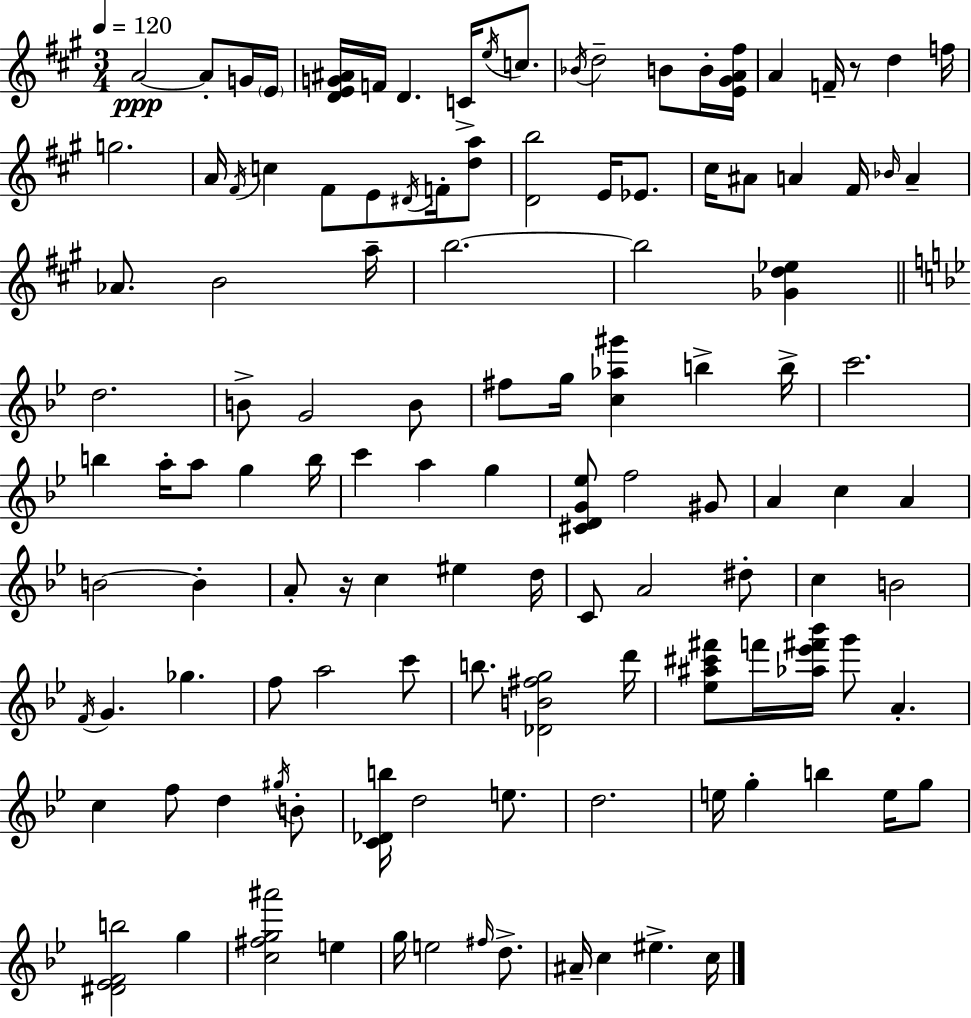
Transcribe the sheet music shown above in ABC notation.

X:1
T:
M:3/4
L:1/8
Q:1/4=120
K:A
!ppp!A4- .A =G/2 E/2 | [DE=G^A]/2 =F/2 D3 !accent!=C/2 {/e/2} =c3/2 | {/_B/2} !tenuto!d4 =B .=B/2 [EGAf]/2 | A2 !tenuto!=F/2 z d2 =f/2 |
=g6 | A/2 {/F/2} =c2 F E {/^D/2} .=F/2 [=da] | [Db]4 E/2 _E3/2 | c/2 ^A =A2 F/2 {_B/2} !tenuto!=A2 |
_A3/2 B4 !tenuto!=a/2 | b6- | b4 [_Gd_e]2 ||
K:Gm
d6 | !accent!=B G4 =B | ^f g/2 [c_a^g']2 !accent!=b2 !accent!=b/2 | c'6 |
=b2 .a/2 a g2 =b/2 | c'2 a2 g2 | [^CDGe] f4 ^G | A2 c2 A2 |
=B4- .=B2 | .A z/2 c2 ^e2 d/2 | C A4 .^d | c2 =B4 |
{/F/2} G3 _g3 | f a4 c' | =b3/2 [_D=B^fg]4 =d'/2 | [e^a^c'^f'] =f'/2 [_ae'^f'b']/2 g' .=A3 |
c2 f d2 {/^g/2} .=B | [C_D=b]/2 =d4 =e3/2 | d6 | =e/2 .g2 =b2 =e/2 g |
[^DEF=b]4 g2 | [c^fg^a']4 =e2 | g/2 =e4 {^f/2} !accent!d3/2 | !tenuto!^A/2 c2 !accent!^e3 c/2 |]